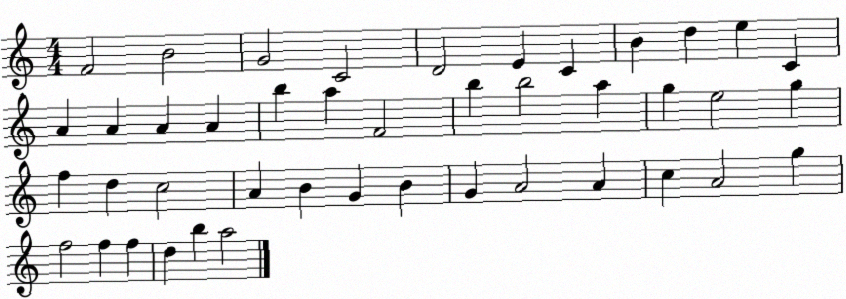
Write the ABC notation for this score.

X:1
T:
M:4/4
L:1/8
K:C
F4 B4 | G4 C4 | D4 E2 C2 | B2 d2 e2 C2 |
A2 A2 A2 A2 | b2 a2 F4 | b2 b4 a2 | g2 e4 g2 |
f2 d2 c4 | A2 B2 G2 B2 | G2 A4 A2 | c2 A4 g2 |
f4 f2 f2 | d2 b2 a4 |]